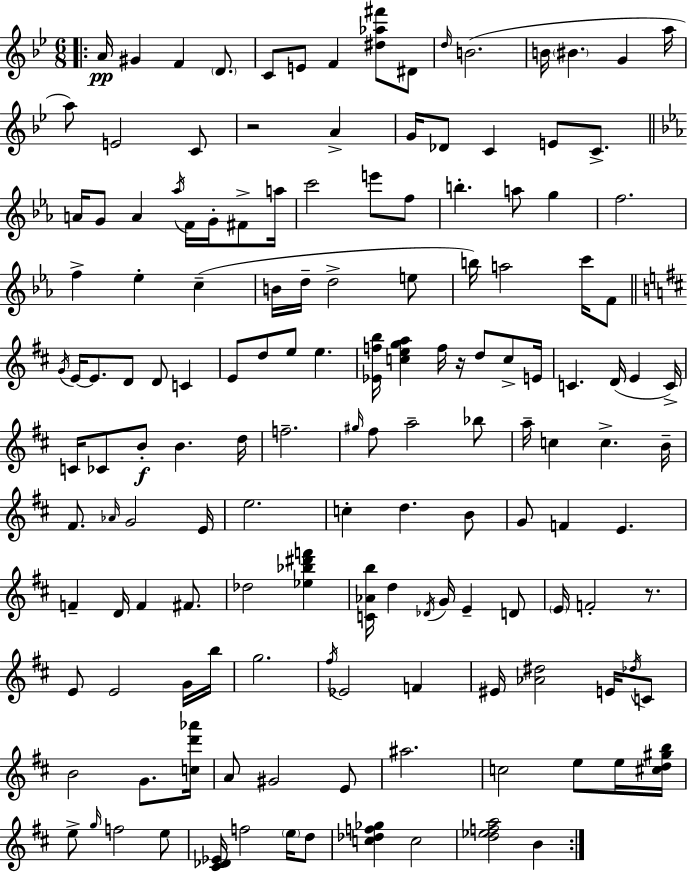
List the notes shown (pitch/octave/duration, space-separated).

A4/s G#4/q F4/q D4/e. C4/e E4/e F4/q [D#5,Ab5,F#6]/e D#4/e {D5/s} B4/h. B4/s B#4/q. G4/q A5/s A5/e E4/h C4/e R/h A4/q G4/s Db4/e C4/q E4/e C4/e. A4/s G4/e A4/q {Ab5/s} F4/s G4/s F#4/e A5/s C6/h E6/e F5/e B5/q. A5/e G5/q F5/h. F5/q Eb5/q C5/q B4/s D5/s D5/h E5/e B5/s A5/h C6/s F4/e {G4/s} E4/s E4/e. D4/e D4/e C4/q E4/e D5/e E5/e E5/q. [Eb4,F5,B5]/s [C5,E5,G5,A5]/q F5/s R/s D5/e C5/e E4/s C4/q. D4/s E4/q C4/s C4/s Cb4/e B4/e B4/q. D5/s F5/h. {G#5/s} F#5/e A5/h Bb5/e A5/s C5/q C5/q. B4/s F#4/e. {Ab4/s} G4/h E4/s E5/h. C5/q D5/q. B4/e G4/e F4/q E4/q. F4/q D4/s F4/q F#4/e. Db5/h [Eb5,Bb5,D#6,F6]/q [C4,Ab4,B5]/s D5/q {Db4/s} G4/s E4/q D4/e E4/s F4/h R/e. E4/e E4/h G4/s B5/s G5/h. {F#5/s} Eb4/h F4/q E#4/s [Ab4,D#5]/h E4/s {Db5/s} C4/e B4/h G4/e. [C5,D6,Ab6]/s A4/e G#4/h E4/e A#5/h. C5/h E5/e E5/s [C#5,D5,G#5,B5]/s E5/e {G5/s} F5/h E5/e [C#4,Db4,Eb4]/s F5/h E5/s D5/e [C5,Db5,F5,Gb5]/q C5/h [D5,Eb5,F5,A5]/h B4/q